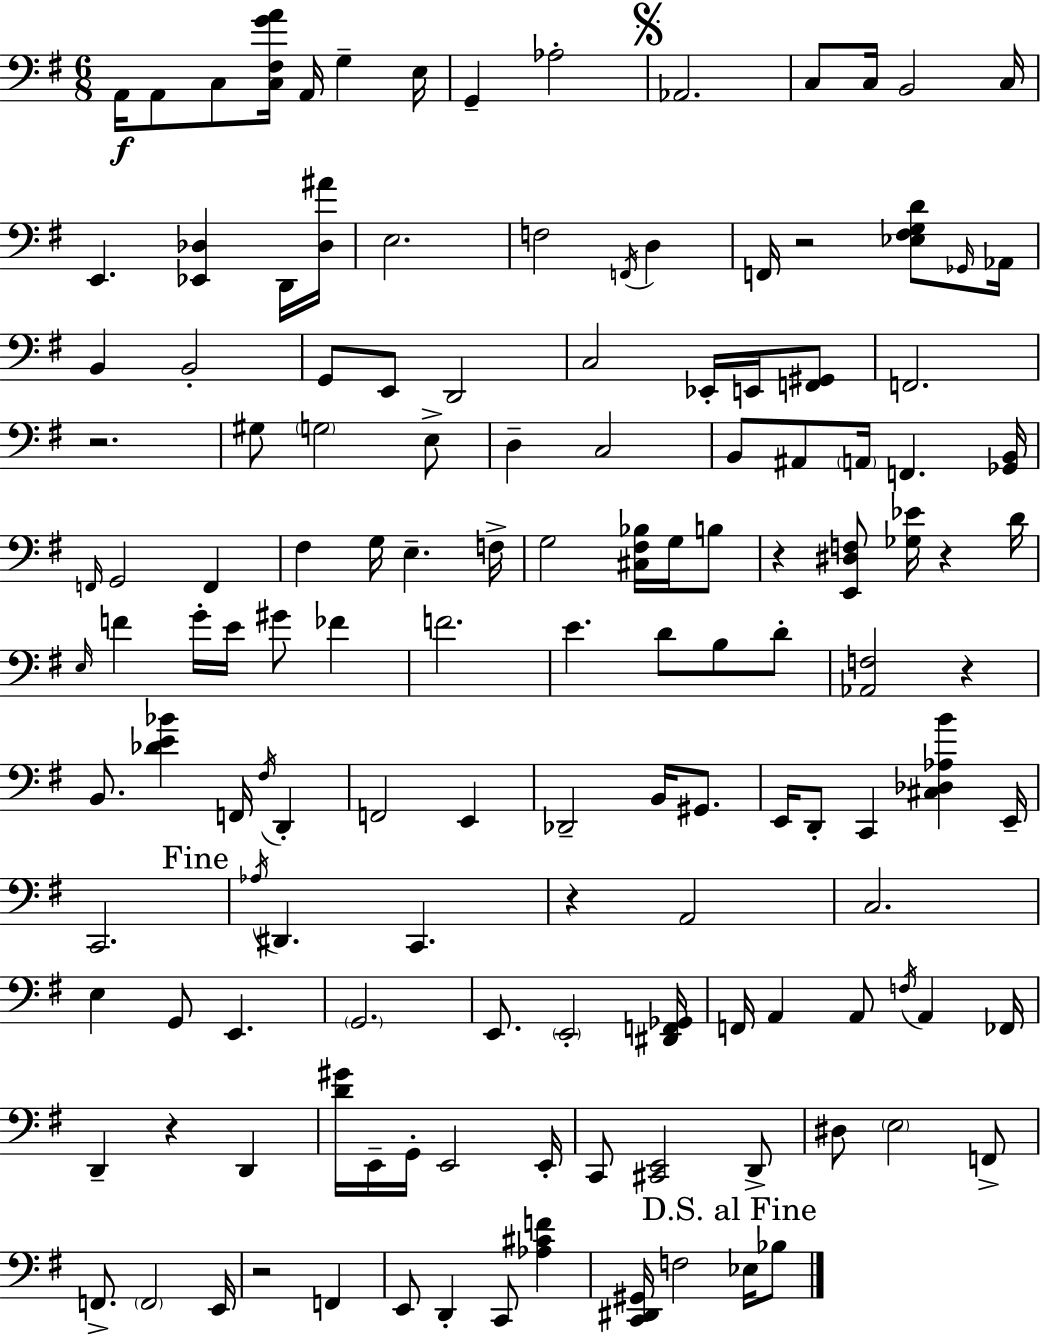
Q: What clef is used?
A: bass